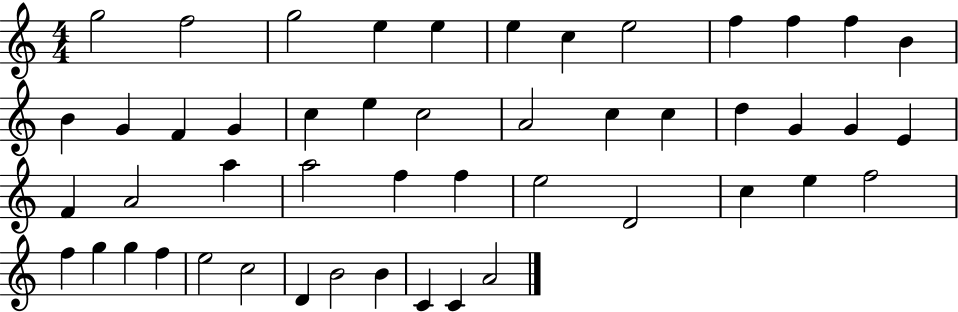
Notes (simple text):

G5/h F5/h G5/h E5/q E5/q E5/q C5/q E5/h F5/q F5/q F5/q B4/q B4/q G4/q F4/q G4/q C5/q E5/q C5/h A4/h C5/q C5/q D5/q G4/q G4/q E4/q F4/q A4/h A5/q A5/h F5/q F5/q E5/h D4/h C5/q E5/q F5/h F5/q G5/q G5/q F5/q E5/h C5/h D4/q B4/h B4/q C4/q C4/q A4/h